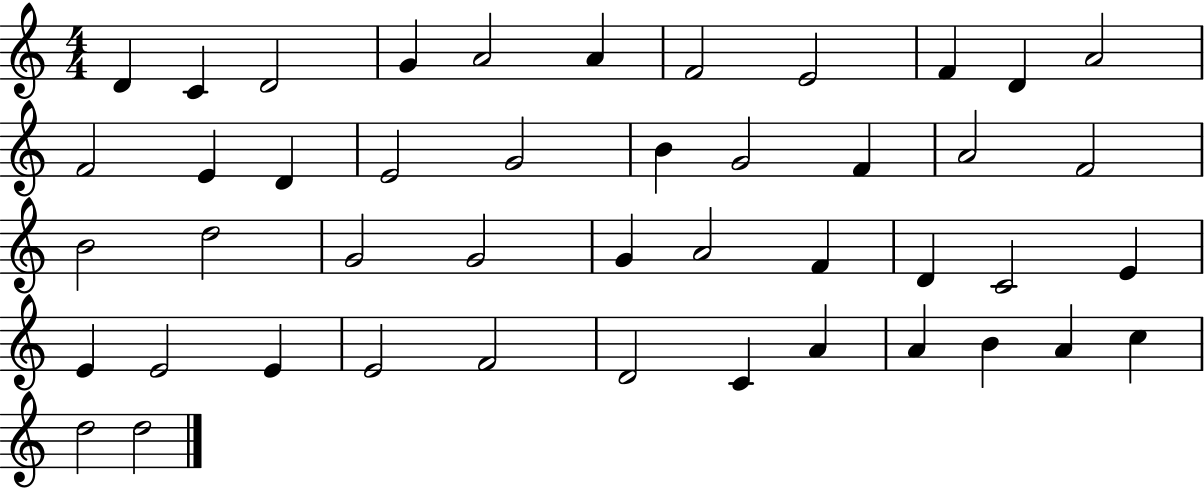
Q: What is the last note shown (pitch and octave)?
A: D5